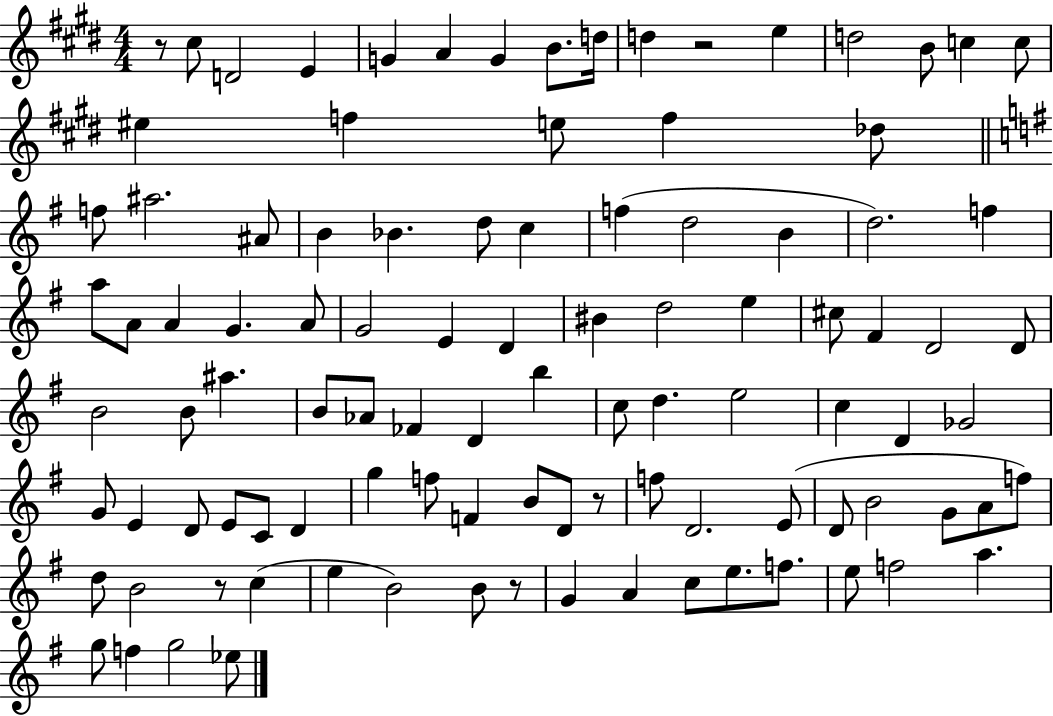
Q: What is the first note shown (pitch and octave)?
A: C#5